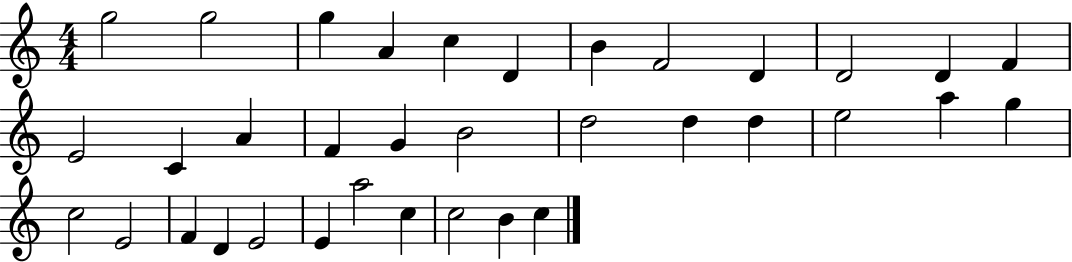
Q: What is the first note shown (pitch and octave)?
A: G5